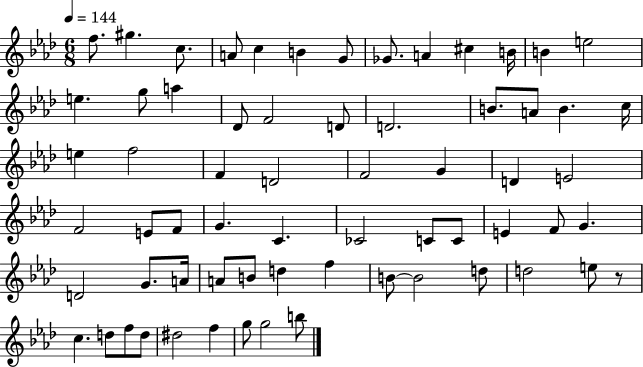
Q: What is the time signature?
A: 6/8